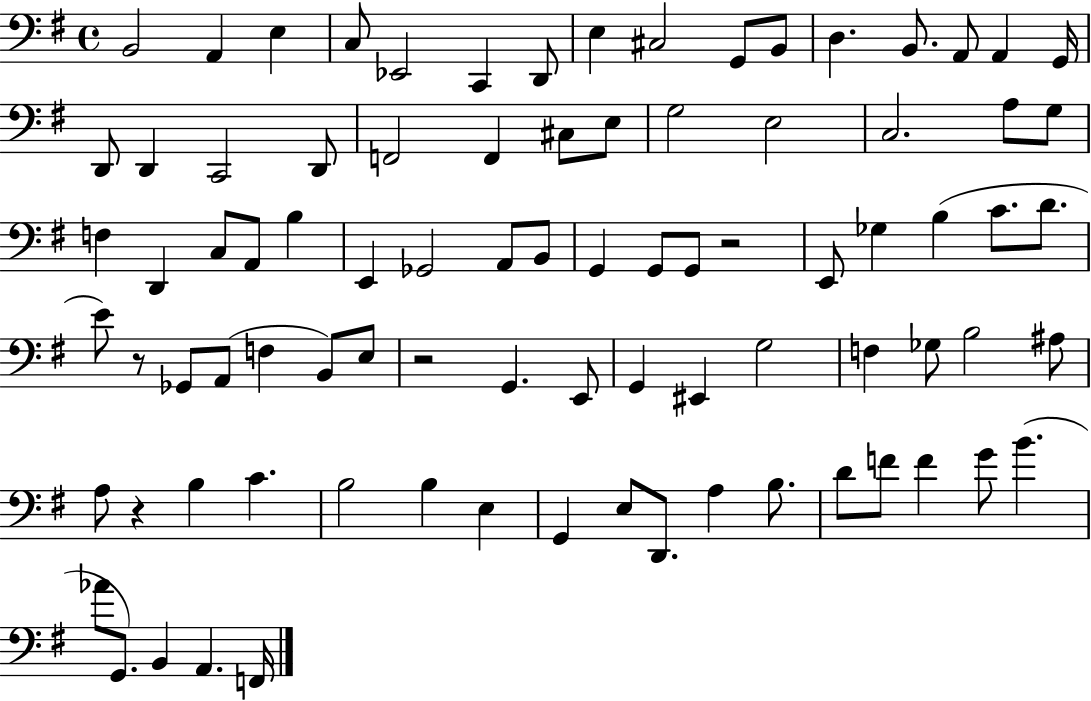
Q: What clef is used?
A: bass